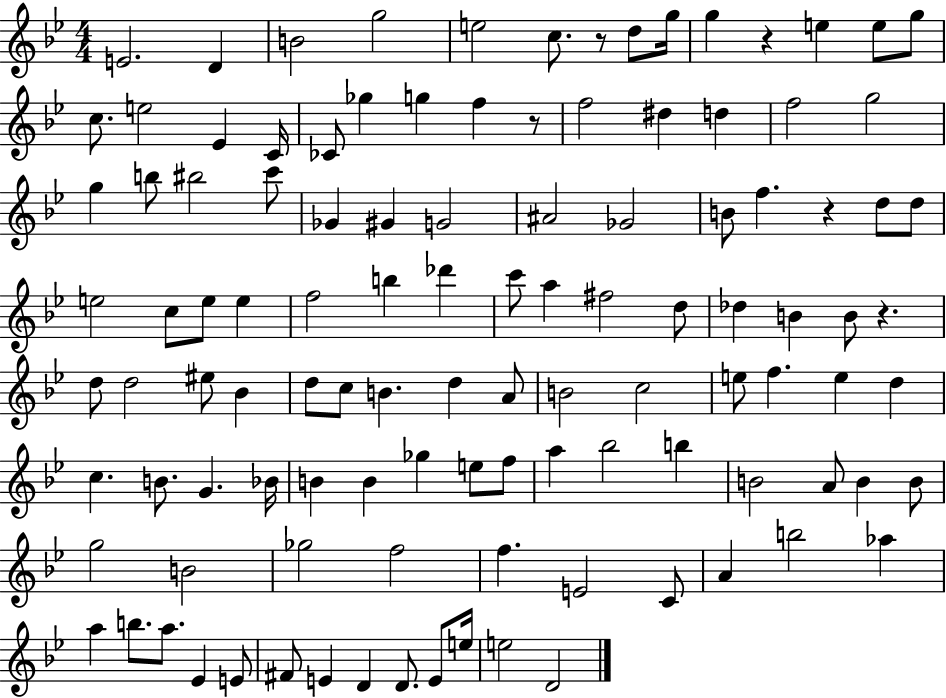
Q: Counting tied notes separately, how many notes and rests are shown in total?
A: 111